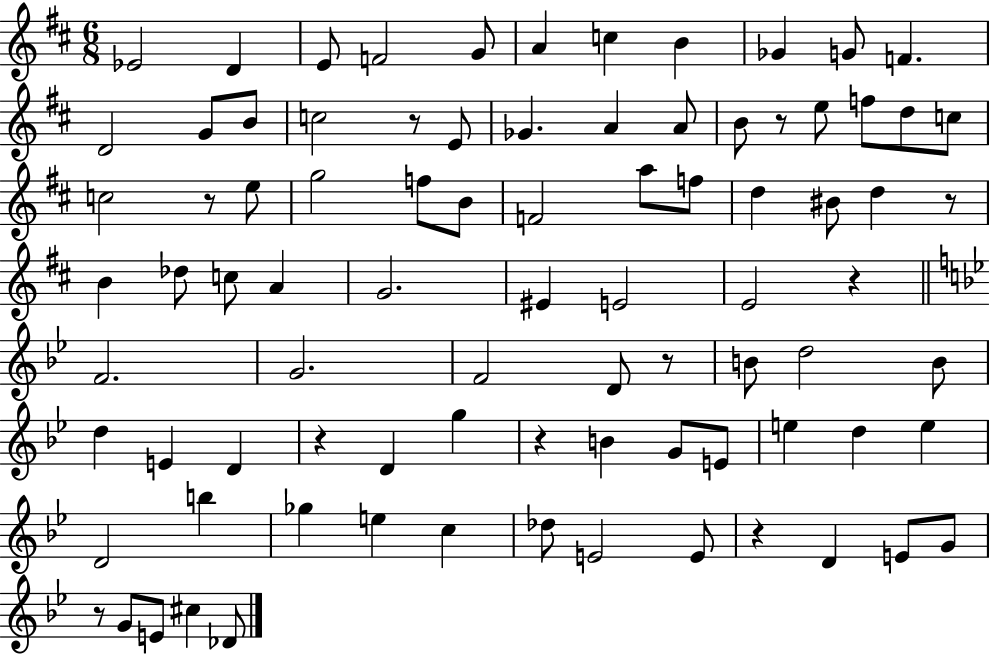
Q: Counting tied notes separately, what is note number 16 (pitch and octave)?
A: E4